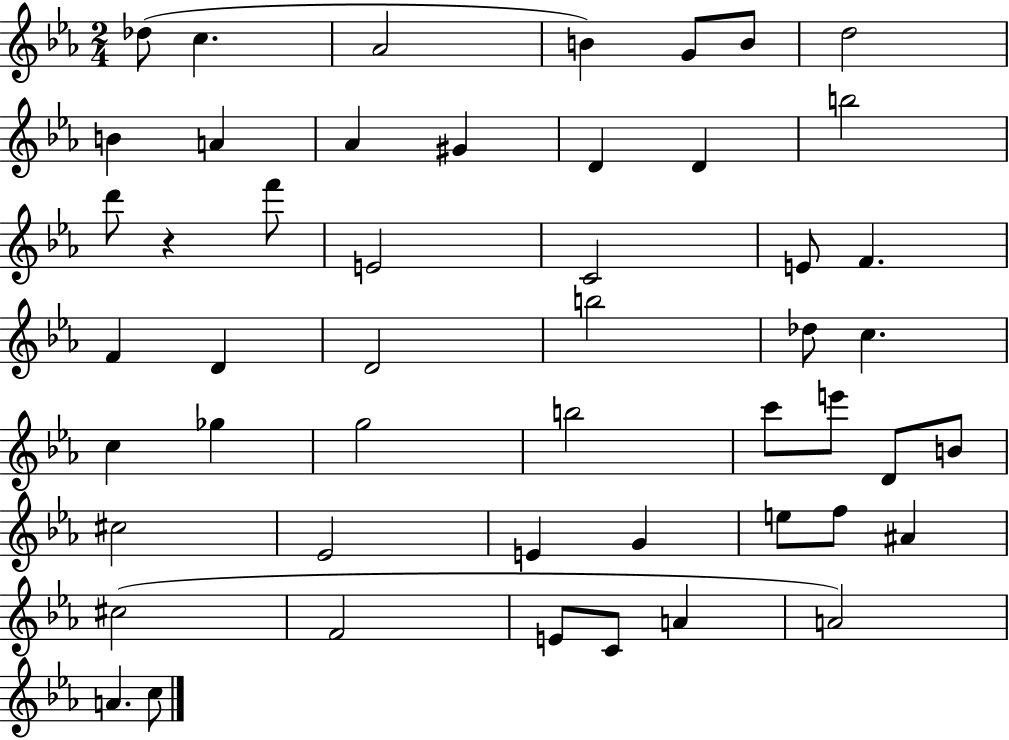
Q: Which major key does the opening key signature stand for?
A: Eb major